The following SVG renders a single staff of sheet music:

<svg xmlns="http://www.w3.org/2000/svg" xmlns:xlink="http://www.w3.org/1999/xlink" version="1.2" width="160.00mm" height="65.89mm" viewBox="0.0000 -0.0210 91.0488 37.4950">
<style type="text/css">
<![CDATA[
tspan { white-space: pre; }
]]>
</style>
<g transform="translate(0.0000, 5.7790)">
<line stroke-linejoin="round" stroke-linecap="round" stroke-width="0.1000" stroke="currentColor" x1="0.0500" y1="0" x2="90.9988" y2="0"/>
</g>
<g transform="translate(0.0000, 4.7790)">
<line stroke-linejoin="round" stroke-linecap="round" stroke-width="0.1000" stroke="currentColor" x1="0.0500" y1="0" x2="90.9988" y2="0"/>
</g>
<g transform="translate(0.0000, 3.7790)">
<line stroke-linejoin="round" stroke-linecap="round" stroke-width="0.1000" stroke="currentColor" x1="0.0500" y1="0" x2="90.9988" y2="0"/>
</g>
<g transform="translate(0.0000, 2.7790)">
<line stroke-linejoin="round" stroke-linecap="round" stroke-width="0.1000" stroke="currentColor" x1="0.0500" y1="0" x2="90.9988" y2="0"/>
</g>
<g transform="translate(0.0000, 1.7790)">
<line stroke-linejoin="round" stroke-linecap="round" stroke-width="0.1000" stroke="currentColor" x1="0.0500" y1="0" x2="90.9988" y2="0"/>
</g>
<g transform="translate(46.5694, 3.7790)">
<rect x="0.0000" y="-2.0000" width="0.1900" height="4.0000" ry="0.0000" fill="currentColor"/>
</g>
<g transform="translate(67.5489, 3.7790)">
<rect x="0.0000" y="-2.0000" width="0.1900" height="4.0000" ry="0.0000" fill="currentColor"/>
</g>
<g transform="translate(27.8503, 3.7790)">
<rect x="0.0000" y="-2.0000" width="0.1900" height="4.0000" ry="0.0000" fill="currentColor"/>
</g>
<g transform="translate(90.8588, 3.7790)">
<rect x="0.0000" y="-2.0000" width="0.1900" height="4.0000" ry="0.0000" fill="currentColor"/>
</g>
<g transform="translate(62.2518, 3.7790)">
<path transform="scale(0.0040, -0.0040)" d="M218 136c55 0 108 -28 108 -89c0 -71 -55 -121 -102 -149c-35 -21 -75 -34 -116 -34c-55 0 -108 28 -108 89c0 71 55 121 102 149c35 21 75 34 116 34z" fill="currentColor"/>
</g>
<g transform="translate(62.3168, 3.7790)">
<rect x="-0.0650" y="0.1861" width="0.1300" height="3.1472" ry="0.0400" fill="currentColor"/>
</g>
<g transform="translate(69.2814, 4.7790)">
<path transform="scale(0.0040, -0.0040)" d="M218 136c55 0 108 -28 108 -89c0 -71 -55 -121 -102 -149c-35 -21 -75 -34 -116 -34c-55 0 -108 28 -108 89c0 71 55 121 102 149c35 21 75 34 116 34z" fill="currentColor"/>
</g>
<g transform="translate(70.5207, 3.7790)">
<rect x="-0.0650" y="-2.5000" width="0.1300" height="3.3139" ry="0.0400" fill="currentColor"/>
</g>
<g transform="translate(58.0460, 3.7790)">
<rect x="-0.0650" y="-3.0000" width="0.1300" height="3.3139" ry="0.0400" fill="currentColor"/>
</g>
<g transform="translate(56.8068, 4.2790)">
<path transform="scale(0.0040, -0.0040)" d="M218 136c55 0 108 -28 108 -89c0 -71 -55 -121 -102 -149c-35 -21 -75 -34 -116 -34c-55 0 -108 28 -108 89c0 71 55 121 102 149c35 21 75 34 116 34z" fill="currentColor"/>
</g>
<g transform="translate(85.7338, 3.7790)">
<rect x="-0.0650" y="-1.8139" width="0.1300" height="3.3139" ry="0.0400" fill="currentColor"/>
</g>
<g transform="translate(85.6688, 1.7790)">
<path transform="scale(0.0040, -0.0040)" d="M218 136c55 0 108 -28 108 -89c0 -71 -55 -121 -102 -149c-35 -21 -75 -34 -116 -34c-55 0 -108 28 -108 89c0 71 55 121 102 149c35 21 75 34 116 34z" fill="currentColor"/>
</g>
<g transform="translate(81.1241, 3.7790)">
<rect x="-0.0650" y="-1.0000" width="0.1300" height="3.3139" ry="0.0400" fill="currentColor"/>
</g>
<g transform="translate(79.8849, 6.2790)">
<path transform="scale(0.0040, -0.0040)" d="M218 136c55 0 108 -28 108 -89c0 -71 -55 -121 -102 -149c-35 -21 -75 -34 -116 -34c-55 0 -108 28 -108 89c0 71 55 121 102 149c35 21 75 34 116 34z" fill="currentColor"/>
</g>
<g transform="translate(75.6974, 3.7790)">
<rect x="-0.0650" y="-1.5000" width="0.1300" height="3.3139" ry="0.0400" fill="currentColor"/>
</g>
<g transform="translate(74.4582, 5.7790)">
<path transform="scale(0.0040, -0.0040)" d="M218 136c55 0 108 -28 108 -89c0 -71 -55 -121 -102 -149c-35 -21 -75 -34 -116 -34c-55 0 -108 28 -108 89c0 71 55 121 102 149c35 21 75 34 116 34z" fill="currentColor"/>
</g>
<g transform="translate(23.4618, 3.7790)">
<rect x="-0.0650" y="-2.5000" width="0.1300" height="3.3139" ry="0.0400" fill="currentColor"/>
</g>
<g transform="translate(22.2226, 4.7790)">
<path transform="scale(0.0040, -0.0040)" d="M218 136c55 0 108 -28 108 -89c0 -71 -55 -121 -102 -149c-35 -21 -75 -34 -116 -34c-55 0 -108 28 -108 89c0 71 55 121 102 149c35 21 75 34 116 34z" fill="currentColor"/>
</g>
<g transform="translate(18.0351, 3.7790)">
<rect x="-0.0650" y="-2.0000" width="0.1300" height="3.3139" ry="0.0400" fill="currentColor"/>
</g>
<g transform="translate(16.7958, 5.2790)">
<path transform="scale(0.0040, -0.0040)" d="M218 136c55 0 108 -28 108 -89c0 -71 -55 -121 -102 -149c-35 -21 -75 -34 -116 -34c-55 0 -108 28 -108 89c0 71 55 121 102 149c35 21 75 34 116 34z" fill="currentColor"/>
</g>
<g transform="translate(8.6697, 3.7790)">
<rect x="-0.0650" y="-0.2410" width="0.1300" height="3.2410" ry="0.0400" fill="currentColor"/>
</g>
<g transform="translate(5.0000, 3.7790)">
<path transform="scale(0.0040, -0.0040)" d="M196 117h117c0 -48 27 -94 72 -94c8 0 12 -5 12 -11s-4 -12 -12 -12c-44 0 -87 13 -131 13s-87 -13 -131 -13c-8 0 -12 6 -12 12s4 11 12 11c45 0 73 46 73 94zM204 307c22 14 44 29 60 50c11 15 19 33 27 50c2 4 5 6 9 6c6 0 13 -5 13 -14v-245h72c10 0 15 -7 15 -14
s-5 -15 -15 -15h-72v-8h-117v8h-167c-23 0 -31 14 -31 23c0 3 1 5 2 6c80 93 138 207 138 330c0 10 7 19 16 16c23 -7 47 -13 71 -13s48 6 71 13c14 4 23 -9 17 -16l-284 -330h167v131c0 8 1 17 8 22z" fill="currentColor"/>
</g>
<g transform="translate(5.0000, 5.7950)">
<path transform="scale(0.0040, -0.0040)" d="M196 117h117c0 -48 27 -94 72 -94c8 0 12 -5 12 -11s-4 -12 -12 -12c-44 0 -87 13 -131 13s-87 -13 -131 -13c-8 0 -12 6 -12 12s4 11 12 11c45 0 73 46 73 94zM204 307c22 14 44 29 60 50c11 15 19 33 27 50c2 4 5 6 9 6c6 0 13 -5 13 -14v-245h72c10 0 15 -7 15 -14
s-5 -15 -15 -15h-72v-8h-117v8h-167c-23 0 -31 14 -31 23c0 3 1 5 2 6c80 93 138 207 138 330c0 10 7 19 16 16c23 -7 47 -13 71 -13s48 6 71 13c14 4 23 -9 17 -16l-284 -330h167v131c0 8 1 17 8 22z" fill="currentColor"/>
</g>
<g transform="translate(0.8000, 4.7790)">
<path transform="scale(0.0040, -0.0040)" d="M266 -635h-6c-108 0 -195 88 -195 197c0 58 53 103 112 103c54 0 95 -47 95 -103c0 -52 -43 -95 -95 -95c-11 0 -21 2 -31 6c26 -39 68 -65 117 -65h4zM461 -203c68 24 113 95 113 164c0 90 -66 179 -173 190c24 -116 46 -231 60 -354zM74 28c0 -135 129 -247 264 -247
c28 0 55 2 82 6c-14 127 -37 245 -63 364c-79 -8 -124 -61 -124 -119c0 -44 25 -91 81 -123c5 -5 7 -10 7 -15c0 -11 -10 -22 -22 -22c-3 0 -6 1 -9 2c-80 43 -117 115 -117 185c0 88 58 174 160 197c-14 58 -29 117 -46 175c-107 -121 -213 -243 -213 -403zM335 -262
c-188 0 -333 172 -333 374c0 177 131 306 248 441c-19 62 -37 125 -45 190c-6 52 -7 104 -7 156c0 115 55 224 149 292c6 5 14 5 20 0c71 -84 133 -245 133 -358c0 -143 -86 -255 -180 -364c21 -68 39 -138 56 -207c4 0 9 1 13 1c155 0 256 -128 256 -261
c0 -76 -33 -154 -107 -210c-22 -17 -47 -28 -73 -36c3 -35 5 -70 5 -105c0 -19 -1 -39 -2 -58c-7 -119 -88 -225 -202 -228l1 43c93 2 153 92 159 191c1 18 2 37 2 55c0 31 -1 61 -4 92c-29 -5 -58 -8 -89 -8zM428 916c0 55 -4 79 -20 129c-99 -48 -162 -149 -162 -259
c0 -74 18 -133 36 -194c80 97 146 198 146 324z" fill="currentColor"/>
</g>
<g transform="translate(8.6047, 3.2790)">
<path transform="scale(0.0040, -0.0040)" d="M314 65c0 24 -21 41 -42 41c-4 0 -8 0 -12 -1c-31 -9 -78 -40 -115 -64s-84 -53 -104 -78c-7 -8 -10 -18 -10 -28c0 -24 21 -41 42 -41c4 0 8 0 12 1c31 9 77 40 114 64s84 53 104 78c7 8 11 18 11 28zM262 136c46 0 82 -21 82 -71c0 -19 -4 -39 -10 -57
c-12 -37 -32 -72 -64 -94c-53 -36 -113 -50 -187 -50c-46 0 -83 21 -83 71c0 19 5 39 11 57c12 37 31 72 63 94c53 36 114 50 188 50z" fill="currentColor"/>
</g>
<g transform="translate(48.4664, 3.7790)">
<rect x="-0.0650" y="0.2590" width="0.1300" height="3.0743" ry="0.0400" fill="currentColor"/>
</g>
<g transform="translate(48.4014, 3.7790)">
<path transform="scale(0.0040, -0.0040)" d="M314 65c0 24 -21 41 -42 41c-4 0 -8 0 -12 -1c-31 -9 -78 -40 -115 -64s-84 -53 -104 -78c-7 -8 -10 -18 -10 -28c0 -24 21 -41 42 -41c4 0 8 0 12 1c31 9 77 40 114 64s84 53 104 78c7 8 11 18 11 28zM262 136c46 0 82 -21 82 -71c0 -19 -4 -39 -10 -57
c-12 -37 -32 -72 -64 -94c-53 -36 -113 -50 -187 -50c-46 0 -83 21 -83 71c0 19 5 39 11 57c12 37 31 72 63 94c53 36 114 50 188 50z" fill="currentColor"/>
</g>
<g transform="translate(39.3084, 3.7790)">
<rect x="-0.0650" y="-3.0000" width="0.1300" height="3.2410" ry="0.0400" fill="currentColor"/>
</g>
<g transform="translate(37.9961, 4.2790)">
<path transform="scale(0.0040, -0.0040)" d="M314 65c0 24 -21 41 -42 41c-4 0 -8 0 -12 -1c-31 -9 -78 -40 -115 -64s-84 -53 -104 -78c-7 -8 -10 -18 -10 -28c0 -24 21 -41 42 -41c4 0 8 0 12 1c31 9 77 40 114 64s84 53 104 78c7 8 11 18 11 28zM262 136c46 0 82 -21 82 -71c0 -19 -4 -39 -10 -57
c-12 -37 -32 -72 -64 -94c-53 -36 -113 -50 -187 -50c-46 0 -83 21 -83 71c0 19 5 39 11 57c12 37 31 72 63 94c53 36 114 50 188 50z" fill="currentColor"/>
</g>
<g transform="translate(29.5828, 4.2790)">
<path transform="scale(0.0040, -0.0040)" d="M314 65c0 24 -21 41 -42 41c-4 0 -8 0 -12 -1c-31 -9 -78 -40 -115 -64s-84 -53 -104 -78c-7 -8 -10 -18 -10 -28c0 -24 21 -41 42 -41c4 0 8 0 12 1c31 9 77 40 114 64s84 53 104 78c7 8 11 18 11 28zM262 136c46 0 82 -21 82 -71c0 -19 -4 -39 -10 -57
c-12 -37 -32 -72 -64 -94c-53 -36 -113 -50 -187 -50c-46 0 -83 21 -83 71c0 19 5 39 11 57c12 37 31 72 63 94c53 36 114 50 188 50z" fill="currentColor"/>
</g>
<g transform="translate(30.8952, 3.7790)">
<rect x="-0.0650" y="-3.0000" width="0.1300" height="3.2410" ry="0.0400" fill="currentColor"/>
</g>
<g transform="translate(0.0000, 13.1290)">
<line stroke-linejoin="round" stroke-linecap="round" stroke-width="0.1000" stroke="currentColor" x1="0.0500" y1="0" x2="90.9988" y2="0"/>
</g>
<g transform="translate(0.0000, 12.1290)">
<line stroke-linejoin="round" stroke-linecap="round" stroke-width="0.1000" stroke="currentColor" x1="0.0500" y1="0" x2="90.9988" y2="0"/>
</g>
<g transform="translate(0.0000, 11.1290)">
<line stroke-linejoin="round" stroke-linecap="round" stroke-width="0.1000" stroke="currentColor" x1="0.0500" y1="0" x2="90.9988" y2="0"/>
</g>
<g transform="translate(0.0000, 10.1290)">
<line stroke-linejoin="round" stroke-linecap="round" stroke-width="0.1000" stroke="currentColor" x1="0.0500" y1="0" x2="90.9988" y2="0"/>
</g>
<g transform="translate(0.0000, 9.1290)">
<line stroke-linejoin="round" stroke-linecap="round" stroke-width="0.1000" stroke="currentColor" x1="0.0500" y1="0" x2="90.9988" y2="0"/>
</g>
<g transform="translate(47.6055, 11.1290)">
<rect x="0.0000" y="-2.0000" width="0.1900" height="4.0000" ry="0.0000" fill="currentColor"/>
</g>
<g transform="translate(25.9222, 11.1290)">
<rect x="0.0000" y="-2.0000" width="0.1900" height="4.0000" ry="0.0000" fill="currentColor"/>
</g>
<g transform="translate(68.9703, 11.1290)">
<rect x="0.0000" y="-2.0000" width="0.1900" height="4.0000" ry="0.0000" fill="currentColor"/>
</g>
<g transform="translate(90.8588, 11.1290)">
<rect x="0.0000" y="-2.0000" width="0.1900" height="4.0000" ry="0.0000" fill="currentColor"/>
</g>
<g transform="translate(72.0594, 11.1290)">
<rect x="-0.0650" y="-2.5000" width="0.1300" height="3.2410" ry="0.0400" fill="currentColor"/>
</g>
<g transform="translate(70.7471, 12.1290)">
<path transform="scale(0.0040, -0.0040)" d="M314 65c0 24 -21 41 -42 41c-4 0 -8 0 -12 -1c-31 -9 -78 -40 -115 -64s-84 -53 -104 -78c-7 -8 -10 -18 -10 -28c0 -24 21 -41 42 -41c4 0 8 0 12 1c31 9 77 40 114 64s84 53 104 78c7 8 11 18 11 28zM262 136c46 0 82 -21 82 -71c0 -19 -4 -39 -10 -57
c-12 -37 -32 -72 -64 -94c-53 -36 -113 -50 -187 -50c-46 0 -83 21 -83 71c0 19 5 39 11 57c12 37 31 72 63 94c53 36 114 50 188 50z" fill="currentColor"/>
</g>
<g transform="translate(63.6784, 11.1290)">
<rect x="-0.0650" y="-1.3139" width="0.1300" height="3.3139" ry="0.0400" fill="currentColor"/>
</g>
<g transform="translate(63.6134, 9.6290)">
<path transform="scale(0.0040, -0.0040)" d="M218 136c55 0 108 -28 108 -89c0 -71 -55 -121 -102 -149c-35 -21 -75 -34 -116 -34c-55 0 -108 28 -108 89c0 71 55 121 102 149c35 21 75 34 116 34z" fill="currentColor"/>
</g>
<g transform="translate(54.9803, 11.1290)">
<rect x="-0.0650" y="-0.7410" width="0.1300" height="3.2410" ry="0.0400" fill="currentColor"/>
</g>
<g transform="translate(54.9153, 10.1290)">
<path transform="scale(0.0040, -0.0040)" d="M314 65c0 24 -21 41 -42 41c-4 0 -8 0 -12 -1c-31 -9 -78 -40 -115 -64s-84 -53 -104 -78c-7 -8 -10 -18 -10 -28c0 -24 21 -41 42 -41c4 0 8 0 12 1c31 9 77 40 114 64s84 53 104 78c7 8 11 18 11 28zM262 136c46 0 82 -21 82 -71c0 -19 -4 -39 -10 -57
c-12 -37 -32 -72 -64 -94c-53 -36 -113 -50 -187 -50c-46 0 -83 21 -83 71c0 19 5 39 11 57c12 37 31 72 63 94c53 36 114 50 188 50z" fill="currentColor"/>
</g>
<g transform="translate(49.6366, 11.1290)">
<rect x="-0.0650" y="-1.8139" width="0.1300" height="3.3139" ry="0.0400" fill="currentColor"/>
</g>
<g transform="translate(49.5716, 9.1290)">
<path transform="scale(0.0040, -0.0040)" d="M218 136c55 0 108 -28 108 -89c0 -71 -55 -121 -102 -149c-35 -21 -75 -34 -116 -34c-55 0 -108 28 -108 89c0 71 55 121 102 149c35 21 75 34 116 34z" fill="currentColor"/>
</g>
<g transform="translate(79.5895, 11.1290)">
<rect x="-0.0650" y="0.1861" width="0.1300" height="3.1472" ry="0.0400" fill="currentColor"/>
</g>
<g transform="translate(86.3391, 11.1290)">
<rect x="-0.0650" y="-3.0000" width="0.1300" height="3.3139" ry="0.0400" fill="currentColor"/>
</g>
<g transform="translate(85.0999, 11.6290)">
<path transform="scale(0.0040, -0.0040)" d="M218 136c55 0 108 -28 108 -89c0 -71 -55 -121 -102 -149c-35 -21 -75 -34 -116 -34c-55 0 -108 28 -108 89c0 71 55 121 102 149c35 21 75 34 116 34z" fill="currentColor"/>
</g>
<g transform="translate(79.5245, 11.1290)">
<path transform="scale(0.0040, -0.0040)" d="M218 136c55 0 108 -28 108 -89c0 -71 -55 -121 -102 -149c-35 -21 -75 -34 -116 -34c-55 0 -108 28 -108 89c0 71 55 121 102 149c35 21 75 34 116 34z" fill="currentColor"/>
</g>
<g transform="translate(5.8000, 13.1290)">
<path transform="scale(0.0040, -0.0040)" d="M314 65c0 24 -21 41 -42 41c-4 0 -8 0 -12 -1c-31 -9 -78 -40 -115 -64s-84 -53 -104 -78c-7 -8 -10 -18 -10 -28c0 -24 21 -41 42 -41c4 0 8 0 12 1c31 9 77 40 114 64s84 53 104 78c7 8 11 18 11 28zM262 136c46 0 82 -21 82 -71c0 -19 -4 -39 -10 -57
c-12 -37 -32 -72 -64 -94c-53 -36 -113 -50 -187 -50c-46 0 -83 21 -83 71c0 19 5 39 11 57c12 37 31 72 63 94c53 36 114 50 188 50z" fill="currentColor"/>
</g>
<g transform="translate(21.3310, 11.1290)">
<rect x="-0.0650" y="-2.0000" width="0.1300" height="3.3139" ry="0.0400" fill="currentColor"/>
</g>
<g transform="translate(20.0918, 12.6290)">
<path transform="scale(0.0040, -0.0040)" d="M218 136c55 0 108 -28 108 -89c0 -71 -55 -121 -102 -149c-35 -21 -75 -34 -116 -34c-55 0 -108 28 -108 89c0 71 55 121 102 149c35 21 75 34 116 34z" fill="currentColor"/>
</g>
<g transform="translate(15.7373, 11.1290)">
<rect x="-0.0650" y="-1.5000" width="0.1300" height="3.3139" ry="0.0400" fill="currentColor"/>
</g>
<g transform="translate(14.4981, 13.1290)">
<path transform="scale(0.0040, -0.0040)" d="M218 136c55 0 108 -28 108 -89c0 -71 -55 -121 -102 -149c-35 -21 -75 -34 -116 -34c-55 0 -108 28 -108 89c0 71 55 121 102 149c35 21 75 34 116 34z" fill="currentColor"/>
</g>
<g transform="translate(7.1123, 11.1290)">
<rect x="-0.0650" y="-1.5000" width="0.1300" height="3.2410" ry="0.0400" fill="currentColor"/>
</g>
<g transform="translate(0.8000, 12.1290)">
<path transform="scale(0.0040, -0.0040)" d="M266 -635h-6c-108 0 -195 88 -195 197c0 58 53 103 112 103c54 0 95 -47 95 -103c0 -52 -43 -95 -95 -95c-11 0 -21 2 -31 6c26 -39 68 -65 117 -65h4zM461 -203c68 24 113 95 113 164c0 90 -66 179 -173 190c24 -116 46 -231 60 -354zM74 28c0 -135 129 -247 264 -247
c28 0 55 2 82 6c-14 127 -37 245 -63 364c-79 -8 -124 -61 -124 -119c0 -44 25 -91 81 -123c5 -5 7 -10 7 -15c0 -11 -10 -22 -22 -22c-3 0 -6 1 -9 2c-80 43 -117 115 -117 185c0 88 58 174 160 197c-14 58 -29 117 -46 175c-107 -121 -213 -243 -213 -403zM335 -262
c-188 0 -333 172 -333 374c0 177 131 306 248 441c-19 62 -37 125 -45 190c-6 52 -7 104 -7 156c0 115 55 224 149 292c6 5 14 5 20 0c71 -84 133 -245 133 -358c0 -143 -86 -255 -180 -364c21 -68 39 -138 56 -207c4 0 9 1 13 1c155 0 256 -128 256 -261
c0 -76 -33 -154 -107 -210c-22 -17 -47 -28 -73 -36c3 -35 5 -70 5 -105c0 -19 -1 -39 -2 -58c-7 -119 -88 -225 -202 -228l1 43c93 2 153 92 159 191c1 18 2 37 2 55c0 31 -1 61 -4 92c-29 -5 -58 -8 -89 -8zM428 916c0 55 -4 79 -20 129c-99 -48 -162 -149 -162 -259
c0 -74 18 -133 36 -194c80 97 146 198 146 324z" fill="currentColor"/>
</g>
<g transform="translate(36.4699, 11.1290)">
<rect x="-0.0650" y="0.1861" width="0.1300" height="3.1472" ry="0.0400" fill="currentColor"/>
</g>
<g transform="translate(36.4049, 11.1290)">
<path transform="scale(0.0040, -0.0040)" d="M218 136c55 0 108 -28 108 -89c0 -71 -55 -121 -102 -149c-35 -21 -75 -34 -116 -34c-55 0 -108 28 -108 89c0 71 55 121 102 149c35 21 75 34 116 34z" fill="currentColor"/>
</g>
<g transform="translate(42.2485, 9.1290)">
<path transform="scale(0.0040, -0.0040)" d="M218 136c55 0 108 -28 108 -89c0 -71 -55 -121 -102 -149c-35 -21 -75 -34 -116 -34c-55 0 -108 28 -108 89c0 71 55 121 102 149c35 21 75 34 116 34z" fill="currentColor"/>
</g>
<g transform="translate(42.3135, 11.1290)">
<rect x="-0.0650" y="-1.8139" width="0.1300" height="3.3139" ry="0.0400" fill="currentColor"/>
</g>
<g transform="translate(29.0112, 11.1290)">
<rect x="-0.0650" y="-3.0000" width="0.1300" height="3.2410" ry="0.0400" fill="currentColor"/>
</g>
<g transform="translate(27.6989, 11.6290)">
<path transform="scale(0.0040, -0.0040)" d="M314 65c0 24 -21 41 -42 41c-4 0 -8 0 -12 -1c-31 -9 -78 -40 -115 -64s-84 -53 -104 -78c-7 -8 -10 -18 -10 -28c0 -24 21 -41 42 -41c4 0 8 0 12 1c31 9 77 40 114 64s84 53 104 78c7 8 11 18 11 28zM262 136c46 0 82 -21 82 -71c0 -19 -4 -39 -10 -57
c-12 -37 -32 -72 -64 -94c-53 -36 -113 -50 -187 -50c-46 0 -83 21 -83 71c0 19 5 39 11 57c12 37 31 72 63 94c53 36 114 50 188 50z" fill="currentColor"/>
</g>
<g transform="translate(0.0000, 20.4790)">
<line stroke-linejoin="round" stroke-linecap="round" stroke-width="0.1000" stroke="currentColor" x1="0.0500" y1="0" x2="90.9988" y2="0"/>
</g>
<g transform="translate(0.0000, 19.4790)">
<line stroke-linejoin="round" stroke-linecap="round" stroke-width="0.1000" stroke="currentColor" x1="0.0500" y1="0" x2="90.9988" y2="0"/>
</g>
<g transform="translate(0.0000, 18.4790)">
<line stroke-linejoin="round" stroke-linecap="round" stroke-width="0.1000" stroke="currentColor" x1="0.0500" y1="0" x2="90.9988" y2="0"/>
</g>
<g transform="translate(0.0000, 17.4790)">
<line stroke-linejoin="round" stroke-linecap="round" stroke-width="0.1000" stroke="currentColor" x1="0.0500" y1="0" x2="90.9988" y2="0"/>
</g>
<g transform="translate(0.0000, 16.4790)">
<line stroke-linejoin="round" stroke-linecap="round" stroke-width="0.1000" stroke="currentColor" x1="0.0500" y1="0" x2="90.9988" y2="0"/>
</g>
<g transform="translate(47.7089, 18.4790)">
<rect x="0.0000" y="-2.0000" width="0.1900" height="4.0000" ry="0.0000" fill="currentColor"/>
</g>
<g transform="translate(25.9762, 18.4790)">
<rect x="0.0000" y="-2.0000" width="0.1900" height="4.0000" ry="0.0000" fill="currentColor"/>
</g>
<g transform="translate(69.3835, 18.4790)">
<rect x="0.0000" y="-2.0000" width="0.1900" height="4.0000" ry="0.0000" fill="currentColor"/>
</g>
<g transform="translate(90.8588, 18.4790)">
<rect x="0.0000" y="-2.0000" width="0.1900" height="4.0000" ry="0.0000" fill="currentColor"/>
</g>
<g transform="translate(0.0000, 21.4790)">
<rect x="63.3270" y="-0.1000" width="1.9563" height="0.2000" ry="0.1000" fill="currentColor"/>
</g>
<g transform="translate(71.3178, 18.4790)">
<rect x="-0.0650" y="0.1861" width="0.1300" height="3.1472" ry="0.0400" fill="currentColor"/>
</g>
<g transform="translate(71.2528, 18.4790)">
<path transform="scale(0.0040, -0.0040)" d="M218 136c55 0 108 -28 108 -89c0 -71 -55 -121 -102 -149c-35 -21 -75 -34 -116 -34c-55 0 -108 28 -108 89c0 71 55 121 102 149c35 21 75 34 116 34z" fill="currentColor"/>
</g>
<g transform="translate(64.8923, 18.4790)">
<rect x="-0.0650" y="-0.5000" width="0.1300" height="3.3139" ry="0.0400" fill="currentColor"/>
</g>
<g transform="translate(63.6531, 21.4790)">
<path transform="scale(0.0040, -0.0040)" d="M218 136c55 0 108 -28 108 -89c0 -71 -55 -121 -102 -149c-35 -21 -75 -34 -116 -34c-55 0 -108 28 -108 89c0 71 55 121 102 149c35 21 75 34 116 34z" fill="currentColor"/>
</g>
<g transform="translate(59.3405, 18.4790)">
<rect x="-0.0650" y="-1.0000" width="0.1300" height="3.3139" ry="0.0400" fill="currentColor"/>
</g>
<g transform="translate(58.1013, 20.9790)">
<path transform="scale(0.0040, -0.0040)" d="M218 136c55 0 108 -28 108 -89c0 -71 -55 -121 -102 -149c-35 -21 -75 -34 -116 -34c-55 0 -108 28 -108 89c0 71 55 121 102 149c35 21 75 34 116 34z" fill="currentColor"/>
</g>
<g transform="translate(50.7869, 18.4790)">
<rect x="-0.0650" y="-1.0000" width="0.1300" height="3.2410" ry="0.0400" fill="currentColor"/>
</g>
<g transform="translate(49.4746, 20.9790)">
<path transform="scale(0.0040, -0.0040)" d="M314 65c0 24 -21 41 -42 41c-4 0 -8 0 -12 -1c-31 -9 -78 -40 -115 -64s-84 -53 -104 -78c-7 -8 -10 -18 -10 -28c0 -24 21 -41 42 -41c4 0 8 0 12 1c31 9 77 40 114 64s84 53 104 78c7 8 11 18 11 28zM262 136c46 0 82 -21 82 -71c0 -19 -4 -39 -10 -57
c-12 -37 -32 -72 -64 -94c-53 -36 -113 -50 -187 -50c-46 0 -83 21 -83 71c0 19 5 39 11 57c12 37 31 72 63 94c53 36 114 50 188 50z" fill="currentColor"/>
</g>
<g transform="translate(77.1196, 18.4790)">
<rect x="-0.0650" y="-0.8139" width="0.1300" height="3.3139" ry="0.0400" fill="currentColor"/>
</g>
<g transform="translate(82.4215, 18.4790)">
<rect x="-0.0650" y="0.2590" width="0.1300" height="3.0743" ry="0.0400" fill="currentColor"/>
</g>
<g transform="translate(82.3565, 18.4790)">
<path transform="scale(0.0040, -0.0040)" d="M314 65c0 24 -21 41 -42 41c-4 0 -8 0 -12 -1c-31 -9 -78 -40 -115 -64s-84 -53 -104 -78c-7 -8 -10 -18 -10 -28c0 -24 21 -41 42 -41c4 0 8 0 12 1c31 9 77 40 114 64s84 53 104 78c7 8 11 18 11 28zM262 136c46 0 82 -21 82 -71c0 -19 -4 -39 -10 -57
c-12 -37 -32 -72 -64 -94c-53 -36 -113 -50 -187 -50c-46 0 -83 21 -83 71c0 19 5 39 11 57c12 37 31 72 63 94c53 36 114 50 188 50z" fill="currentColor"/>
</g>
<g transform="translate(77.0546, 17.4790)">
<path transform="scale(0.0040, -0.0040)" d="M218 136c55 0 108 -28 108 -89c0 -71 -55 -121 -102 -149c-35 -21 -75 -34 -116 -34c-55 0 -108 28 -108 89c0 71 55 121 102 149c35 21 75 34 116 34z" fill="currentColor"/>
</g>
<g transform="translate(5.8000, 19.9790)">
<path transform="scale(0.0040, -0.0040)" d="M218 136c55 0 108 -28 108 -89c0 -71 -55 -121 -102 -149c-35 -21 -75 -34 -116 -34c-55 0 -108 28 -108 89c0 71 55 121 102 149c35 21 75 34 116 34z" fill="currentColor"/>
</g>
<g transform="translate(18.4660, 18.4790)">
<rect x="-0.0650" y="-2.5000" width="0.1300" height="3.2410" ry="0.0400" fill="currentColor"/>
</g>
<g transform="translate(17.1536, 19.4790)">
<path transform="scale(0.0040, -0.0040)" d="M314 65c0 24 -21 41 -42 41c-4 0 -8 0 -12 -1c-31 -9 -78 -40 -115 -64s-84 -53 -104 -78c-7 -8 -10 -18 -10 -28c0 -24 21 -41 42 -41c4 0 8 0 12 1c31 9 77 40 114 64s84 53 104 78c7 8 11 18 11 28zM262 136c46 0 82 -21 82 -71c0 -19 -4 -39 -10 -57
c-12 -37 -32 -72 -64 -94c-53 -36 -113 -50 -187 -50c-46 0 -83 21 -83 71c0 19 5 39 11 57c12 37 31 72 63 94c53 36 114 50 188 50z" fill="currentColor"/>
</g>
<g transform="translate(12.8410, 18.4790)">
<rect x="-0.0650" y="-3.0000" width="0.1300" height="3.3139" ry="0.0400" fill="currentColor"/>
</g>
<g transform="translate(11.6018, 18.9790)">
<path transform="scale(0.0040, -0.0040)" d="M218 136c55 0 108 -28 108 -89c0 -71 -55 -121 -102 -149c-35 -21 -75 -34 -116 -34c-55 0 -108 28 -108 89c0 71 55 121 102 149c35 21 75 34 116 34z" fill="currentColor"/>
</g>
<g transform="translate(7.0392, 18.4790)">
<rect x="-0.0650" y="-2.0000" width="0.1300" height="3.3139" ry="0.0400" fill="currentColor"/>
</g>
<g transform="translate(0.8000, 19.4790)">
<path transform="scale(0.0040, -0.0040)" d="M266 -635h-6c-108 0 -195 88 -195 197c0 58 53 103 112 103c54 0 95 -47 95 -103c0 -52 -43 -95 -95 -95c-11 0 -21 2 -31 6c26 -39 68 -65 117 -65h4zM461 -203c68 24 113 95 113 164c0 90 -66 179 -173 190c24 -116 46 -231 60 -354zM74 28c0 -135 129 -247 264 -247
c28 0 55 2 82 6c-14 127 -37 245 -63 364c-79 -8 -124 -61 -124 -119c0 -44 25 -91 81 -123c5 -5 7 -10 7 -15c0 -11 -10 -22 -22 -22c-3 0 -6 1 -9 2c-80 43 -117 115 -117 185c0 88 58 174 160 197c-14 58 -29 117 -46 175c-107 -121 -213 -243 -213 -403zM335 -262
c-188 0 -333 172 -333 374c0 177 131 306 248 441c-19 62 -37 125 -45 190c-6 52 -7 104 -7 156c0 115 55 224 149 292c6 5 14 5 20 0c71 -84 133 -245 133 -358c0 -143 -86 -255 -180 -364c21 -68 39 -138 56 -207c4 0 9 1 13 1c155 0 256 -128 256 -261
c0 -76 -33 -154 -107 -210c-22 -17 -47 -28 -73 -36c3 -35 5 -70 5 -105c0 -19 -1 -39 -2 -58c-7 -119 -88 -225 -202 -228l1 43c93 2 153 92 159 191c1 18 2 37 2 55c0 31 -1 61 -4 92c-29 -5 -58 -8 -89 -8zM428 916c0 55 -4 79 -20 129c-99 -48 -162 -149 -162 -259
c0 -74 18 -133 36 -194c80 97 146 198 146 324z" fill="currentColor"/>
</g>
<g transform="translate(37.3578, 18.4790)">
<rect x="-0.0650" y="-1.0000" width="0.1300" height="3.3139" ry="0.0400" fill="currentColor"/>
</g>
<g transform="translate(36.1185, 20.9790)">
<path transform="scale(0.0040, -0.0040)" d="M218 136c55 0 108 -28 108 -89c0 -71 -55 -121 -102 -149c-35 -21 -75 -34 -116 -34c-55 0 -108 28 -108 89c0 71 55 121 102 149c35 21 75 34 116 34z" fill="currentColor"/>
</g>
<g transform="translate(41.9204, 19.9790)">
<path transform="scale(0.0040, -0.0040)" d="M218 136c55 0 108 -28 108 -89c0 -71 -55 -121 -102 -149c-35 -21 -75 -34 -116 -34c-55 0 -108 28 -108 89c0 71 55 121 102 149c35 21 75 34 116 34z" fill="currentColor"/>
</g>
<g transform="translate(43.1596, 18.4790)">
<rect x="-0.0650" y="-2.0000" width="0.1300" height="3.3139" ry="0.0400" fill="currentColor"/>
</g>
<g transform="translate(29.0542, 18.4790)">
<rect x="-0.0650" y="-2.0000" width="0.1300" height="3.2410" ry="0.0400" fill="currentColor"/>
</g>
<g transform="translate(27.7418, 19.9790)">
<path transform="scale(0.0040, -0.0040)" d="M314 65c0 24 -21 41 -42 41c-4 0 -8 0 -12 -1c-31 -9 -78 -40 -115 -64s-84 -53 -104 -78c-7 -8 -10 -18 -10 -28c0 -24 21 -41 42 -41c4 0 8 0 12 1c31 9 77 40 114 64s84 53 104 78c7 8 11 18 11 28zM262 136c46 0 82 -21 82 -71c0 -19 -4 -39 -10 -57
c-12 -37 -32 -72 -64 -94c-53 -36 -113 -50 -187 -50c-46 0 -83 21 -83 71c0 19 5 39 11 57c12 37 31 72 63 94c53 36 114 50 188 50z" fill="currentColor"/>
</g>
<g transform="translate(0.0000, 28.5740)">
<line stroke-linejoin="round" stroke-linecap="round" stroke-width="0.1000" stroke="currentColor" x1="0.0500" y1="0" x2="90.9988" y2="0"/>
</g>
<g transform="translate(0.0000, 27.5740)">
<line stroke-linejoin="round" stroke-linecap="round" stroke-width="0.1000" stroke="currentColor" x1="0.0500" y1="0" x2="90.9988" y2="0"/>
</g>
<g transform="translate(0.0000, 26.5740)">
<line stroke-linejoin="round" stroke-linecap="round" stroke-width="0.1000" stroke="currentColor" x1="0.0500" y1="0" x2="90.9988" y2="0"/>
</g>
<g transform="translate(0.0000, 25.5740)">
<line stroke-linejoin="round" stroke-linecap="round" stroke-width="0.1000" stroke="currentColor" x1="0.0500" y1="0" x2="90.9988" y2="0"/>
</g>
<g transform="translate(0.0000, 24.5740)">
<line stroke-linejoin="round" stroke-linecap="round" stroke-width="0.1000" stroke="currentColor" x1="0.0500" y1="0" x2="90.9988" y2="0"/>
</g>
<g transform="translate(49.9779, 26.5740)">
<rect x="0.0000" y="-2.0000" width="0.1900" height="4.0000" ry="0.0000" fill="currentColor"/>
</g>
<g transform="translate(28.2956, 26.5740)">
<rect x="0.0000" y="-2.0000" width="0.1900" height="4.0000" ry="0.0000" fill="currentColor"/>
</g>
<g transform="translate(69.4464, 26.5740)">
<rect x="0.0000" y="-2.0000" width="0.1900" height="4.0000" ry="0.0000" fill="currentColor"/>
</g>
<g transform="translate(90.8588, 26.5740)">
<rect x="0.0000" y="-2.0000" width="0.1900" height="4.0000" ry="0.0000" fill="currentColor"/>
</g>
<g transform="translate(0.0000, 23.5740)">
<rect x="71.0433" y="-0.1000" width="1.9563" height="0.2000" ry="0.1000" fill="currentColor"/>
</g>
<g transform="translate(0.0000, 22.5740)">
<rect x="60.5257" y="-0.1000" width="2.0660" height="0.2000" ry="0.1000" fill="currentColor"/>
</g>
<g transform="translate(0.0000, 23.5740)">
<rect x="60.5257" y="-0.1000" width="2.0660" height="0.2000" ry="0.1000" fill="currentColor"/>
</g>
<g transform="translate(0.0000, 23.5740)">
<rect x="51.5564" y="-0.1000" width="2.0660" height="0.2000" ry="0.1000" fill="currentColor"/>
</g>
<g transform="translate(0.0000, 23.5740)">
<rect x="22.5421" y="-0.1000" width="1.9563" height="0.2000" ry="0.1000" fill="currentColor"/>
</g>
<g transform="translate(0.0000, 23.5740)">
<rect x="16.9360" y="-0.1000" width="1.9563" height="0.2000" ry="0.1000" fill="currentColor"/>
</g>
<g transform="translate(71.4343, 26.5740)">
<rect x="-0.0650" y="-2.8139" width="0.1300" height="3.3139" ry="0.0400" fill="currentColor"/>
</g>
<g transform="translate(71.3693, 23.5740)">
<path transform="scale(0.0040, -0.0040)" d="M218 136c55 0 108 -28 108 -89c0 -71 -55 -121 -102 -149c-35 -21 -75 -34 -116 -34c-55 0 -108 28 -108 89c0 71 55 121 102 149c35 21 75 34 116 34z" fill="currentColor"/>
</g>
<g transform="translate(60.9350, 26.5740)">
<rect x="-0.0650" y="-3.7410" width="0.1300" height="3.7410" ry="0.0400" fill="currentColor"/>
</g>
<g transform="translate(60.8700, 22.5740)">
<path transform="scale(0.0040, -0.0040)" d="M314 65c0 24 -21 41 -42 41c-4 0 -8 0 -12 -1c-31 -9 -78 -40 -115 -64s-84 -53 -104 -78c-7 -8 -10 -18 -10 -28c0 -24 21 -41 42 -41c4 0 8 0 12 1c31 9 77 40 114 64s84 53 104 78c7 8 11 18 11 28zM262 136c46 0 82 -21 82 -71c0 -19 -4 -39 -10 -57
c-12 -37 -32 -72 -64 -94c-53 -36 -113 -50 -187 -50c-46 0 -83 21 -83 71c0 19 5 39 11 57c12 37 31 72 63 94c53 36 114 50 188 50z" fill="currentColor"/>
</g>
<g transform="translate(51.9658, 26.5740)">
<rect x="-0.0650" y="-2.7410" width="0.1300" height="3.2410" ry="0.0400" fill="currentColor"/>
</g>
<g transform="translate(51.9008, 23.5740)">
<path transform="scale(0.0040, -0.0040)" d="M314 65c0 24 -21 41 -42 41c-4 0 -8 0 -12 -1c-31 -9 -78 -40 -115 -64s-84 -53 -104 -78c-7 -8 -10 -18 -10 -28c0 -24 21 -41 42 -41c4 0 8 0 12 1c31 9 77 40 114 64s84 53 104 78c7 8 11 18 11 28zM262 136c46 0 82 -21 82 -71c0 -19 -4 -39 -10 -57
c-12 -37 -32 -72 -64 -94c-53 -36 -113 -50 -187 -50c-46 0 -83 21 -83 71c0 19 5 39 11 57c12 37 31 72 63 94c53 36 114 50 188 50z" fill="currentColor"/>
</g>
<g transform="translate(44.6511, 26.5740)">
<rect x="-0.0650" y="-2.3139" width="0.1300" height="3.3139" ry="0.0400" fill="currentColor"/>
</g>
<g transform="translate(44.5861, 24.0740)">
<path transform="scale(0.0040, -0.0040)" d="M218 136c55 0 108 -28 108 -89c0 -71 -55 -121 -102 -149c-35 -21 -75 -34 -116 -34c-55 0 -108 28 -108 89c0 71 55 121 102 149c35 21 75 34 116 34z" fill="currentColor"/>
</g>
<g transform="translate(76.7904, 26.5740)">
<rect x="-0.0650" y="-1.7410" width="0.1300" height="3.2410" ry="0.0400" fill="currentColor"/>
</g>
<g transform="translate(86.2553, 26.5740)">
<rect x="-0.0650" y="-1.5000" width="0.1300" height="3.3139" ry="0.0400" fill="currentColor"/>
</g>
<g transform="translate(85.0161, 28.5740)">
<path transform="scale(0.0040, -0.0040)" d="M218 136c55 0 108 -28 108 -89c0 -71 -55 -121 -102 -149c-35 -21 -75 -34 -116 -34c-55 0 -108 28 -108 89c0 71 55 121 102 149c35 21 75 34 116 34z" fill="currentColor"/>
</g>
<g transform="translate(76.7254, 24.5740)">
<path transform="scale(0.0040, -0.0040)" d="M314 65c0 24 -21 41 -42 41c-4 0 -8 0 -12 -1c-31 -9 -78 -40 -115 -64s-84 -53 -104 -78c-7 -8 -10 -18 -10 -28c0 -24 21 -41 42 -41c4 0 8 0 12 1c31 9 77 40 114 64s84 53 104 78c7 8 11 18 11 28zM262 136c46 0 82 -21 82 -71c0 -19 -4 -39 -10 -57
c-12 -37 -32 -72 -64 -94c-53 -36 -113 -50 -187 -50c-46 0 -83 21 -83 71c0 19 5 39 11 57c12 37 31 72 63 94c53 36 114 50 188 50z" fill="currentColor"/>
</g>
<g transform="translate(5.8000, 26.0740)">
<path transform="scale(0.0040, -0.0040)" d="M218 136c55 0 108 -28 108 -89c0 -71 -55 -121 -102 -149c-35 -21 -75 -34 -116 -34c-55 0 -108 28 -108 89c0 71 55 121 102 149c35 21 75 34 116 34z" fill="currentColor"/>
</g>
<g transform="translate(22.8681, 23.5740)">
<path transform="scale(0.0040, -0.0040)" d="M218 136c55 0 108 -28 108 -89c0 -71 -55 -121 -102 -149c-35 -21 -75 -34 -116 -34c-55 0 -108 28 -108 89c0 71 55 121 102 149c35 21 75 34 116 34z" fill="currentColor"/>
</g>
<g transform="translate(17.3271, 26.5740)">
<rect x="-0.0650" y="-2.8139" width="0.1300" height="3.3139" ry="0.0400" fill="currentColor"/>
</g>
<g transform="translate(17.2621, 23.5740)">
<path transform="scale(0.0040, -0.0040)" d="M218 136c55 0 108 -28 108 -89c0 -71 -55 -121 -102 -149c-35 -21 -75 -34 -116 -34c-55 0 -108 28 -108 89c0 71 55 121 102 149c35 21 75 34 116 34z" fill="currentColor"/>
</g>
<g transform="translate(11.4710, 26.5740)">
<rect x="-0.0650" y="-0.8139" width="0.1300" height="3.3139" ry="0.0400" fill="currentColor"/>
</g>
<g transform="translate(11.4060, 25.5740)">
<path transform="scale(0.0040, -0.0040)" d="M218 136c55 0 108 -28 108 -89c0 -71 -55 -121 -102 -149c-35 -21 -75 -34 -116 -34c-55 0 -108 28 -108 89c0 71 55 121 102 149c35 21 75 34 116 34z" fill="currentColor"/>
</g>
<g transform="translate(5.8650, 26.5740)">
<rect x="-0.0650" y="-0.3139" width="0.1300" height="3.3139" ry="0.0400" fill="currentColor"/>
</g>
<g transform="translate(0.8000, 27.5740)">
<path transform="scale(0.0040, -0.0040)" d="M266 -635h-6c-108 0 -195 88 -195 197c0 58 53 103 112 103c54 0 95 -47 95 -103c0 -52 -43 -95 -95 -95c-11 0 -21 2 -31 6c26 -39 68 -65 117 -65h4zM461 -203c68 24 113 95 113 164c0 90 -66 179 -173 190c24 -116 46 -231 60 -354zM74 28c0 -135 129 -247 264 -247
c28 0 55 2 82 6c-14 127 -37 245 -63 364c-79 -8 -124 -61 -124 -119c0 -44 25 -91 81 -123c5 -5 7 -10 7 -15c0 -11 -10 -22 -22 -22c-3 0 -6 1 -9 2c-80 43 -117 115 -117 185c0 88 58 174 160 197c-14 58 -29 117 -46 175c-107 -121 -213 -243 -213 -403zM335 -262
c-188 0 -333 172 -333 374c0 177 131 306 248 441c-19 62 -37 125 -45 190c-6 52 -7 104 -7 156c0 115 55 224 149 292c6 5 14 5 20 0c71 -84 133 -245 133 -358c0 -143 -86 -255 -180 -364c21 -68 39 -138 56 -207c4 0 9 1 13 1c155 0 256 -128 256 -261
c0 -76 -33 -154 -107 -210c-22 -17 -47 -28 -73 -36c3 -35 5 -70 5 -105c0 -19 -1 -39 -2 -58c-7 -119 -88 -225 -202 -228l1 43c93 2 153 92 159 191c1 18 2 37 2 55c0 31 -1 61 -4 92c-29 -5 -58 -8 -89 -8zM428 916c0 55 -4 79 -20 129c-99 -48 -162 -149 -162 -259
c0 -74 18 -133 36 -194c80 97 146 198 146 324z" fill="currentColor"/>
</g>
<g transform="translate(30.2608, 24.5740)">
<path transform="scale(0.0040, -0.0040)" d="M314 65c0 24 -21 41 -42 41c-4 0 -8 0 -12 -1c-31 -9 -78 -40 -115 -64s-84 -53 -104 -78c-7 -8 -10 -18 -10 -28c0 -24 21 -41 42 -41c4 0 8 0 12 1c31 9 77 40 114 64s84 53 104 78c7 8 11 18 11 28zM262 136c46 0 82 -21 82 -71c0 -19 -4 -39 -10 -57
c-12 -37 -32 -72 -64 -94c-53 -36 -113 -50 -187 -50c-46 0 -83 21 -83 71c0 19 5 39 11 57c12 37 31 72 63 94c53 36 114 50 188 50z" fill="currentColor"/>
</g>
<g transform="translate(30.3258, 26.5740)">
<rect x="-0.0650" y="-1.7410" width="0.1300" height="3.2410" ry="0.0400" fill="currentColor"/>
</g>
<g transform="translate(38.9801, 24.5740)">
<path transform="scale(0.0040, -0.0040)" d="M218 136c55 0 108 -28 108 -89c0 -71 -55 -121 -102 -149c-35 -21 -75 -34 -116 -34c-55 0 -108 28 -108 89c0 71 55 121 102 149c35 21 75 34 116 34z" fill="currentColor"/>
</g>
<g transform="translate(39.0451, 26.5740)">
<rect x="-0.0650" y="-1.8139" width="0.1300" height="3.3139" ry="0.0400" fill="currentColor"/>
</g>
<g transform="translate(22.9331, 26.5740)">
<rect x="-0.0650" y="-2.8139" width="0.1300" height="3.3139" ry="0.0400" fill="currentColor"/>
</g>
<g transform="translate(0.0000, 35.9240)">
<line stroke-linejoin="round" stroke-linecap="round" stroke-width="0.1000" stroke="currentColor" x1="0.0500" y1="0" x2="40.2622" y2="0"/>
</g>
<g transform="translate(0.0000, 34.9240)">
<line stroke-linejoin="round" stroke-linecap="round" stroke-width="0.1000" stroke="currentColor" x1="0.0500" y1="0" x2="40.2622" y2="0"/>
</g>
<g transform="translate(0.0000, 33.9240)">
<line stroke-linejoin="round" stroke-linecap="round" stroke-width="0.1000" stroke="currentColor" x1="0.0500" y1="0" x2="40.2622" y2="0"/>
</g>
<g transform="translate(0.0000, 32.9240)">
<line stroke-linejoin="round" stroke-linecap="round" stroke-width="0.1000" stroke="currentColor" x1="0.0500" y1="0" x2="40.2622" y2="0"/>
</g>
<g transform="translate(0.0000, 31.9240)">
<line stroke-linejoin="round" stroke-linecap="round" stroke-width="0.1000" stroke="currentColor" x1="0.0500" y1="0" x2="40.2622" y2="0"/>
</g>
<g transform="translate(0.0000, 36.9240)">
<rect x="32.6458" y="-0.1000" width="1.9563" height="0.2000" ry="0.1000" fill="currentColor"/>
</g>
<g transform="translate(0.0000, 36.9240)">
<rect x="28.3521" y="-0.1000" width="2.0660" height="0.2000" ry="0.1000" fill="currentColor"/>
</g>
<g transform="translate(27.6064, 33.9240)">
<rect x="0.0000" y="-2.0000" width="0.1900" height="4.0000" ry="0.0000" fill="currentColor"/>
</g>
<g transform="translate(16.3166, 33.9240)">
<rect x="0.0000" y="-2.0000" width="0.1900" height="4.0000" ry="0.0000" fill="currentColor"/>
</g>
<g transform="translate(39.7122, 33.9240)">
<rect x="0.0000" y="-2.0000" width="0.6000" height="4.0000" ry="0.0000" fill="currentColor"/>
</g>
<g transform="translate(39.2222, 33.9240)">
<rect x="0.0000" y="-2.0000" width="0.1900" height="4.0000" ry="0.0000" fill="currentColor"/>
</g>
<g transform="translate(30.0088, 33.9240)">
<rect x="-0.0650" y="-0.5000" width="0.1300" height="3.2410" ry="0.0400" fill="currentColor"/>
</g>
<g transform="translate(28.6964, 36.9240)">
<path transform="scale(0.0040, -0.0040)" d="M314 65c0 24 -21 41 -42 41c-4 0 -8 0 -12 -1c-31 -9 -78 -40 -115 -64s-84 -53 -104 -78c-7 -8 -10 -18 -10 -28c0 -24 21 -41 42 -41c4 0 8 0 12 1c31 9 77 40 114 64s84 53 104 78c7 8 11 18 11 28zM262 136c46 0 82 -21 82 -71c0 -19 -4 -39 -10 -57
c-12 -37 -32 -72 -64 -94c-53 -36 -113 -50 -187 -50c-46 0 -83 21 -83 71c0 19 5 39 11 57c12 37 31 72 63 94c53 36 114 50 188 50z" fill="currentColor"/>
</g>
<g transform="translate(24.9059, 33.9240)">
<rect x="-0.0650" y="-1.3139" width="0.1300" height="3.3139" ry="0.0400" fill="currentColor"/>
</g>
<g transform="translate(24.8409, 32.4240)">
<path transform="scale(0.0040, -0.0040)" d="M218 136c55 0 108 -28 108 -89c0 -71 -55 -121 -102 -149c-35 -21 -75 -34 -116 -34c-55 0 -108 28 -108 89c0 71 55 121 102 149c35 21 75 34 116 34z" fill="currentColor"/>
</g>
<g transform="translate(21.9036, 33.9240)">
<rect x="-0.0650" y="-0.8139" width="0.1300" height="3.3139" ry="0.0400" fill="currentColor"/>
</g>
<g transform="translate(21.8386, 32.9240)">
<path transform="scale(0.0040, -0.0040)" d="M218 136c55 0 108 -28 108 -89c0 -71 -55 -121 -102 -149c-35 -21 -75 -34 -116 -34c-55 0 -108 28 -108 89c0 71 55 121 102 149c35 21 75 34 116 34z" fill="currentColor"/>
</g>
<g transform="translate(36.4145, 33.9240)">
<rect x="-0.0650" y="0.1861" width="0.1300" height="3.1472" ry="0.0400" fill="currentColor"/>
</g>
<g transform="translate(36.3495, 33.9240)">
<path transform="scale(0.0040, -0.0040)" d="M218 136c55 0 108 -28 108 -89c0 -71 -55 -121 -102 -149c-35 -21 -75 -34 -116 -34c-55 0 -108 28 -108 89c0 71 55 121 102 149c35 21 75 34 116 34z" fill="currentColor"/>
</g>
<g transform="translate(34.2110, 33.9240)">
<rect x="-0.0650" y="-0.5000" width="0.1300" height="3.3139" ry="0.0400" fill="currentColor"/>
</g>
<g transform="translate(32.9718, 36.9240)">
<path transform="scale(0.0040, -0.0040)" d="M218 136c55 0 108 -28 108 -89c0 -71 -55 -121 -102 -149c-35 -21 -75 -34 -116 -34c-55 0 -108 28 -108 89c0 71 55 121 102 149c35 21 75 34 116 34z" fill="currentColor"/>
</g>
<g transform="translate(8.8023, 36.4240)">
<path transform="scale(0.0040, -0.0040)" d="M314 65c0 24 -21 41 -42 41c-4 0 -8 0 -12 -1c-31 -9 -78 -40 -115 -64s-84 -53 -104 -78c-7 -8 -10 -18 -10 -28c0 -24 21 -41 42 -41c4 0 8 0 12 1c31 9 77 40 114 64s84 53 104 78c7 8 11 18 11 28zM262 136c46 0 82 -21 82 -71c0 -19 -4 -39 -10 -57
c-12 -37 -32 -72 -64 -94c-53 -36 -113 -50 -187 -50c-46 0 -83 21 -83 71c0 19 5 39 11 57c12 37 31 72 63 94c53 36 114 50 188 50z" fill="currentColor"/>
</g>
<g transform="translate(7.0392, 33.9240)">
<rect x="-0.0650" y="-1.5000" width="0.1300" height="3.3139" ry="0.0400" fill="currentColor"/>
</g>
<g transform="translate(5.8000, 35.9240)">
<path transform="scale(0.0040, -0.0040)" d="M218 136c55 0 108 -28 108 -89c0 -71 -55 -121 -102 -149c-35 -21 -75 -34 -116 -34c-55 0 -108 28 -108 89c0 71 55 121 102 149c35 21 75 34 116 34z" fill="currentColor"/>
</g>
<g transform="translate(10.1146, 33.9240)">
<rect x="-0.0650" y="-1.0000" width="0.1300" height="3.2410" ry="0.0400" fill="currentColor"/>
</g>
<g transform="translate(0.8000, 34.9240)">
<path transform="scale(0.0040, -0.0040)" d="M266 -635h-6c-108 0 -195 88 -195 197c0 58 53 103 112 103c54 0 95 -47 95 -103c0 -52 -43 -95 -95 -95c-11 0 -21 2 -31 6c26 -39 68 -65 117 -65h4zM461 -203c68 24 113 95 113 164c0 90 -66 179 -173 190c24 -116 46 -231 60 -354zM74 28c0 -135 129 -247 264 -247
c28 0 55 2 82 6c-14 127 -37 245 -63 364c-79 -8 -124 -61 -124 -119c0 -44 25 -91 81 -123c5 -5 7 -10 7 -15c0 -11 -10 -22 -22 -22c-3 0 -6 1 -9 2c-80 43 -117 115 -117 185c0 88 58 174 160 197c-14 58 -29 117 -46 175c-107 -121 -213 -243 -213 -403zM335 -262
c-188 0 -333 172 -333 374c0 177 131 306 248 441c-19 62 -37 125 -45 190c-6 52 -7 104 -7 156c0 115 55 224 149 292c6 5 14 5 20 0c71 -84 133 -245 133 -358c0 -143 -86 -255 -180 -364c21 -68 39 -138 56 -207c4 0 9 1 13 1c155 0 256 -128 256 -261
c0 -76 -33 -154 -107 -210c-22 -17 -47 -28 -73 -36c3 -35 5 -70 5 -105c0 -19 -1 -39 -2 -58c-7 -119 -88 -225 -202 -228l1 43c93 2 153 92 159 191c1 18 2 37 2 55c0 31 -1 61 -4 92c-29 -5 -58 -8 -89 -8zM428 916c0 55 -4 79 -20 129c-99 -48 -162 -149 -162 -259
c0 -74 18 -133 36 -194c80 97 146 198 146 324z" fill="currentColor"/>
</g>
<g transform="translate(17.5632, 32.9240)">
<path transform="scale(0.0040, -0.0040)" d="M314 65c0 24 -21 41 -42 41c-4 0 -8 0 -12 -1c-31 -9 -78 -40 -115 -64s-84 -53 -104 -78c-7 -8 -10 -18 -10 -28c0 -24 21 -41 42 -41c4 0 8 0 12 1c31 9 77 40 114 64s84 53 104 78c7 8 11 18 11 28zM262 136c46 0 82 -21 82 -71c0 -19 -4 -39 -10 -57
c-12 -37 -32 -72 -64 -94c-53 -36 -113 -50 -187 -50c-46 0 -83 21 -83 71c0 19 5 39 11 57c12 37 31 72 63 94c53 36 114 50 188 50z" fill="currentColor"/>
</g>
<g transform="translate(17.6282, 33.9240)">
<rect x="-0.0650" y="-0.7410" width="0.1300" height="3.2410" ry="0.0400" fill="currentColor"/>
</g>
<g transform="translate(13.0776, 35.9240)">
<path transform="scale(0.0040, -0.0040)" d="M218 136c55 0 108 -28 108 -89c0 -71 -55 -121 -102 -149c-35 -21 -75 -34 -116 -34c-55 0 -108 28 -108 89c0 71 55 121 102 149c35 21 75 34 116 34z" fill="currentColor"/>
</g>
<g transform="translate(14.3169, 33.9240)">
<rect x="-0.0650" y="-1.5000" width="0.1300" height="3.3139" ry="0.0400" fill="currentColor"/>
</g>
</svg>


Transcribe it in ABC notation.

X:1
T:
M:4/4
L:1/8
K:C
c4 F2 G2 | A4 A4 | B4 A2 B2 | G2 E2 D2 f2 |
E4 E2 F2 | A4 B2 f2 | f2 d4 e2 | G4 B2 A2 |
F2 A2 G4 | F4 D2 F2 | D4 D2 C2 | B2 d2 B4 |
c2 d2 a2 a2 | f4 f2 g2 | a4 c'4 | a2 f4 E2 |
E2 D4 E2 | d4 d2 e2 | C4 C2 B2 |]